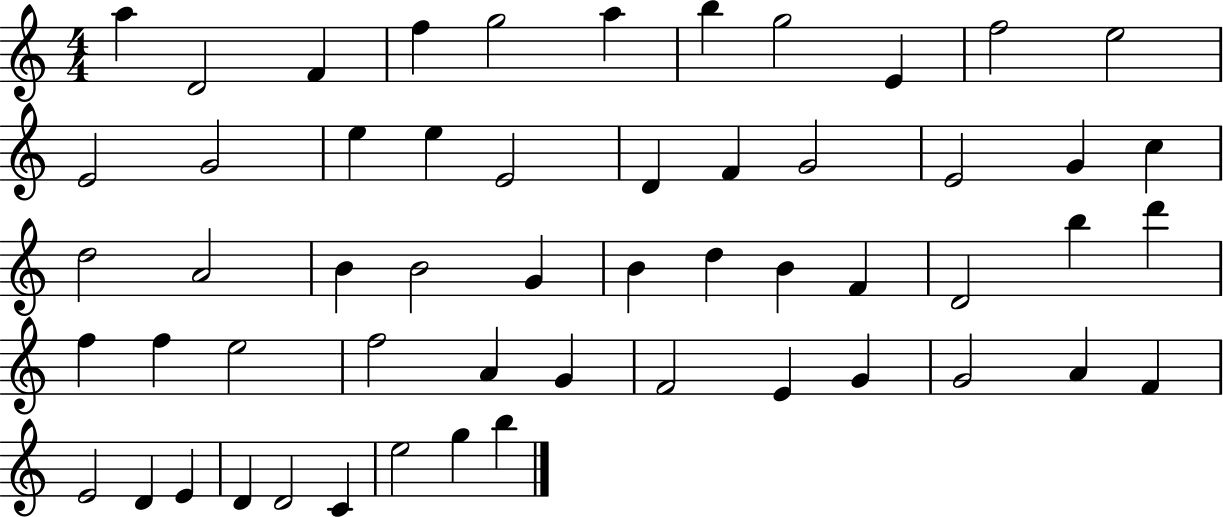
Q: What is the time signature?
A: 4/4